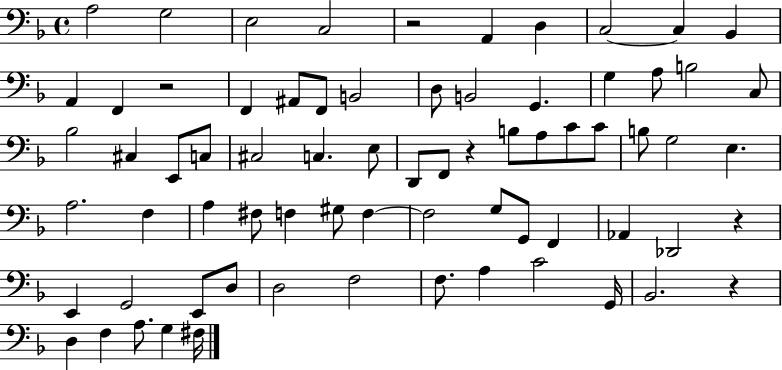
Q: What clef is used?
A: bass